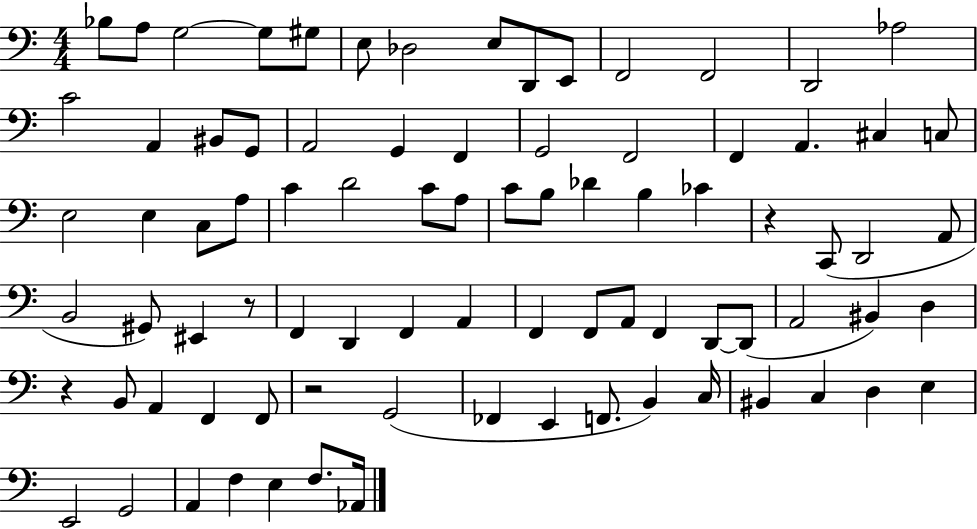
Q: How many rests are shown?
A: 4